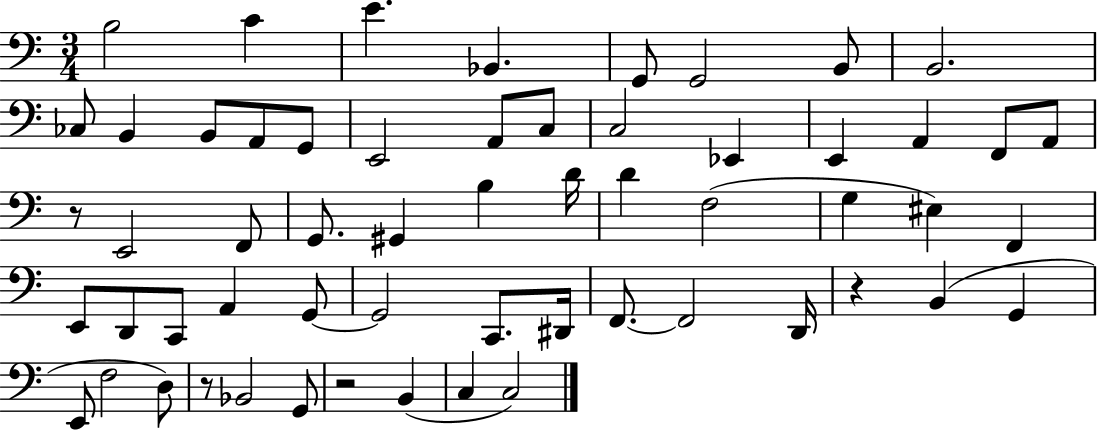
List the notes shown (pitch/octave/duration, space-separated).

B3/h C4/q E4/q. Bb2/q. G2/e G2/h B2/e B2/h. Cb3/e B2/q B2/e A2/e G2/e E2/h A2/e C3/e C3/h Eb2/q E2/q A2/q F2/e A2/e R/e E2/h F2/e G2/e. G#2/q B3/q D4/s D4/q F3/h G3/q E#3/q F2/q E2/e D2/e C2/e A2/q G2/e G2/h C2/e. D#2/s F2/e. F2/h D2/s R/q B2/q G2/q E2/e F3/h D3/e R/e Bb2/h G2/e R/h B2/q C3/q C3/h